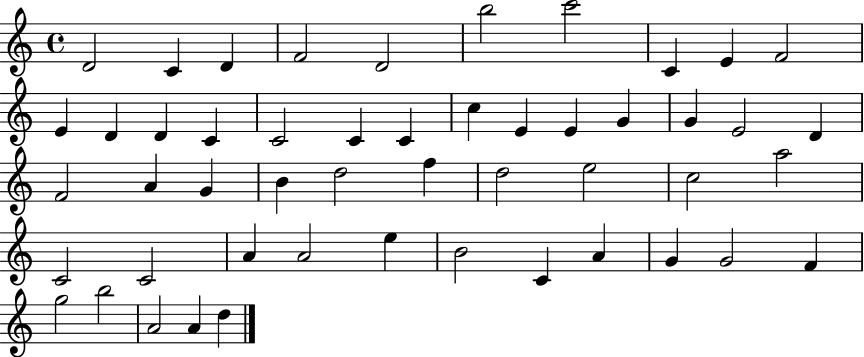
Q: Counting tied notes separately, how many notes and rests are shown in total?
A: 50